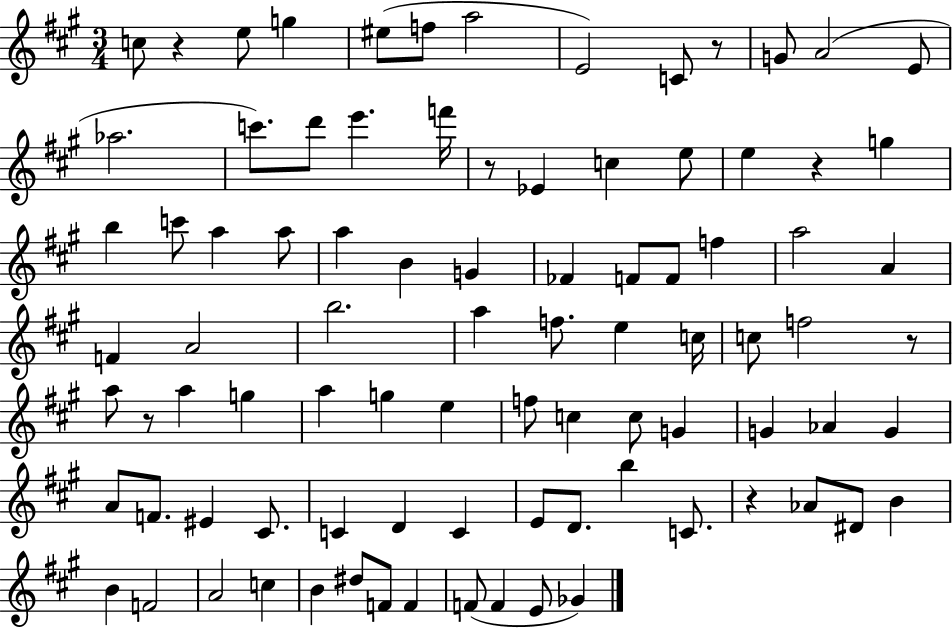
C5/e R/q E5/e G5/q E#5/e F5/e A5/h E4/h C4/e R/e G4/e A4/h E4/e Ab5/h. C6/e. D6/e E6/q. F6/s R/e Eb4/q C5/q E5/e E5/q R/q G5/q B5/q C6/e A5/q A5/e A5/q B4/q G4/q Fb4/q F4/e F4/e F5/q A5/h A4/q F4/q A4/h B5/h. A5/q F5/e. E5/q C5/s C5/e F5/h R/e A5/e R/e A5/q G5/q A5/q G5/q E5/q F5/e C5/q C5/e G4/q G4/q Ab4/q G4/q A4/e F4/e. E#4/q C#4/e. C4/q D4/q C4/q E4/e D4/e. B5/q C4/e. R/q Ab4/e D#4/e B4/q B4/q F4/h A4/h C5/q B4/q D#5/e F4/e F4/q F4/e F4/q E4/e Gb4/q